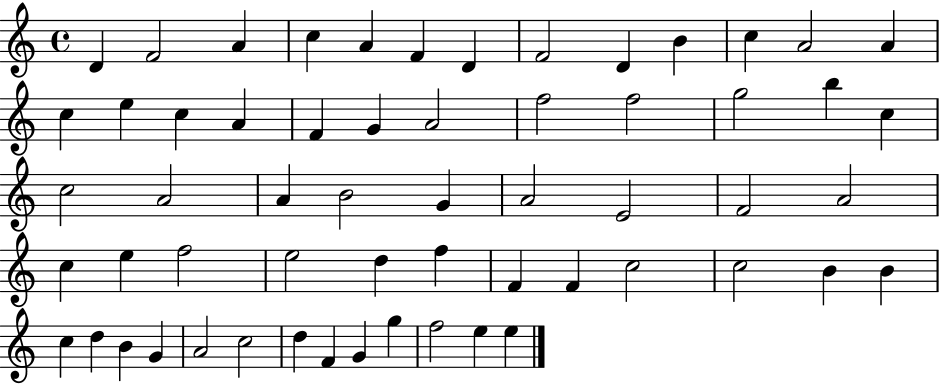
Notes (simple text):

D4/q F4/h A4/q C5/q A4/q F4/q D4/q F4/h D4/q B4/q C5/q A4/h A4/q C5/q E5/q C5/q A4/q F4/q G4/q A4/h F5/h F5/h G5/h B5/q C5/q C5/h A4/h A4/q B4/h G4/q A4/h E4/h F4/h A4/h C5/q E5/q F5/h E5/h D5/q F5/q F4/q F4/q C5/h C5/h B4/q B4/q C5/q D5/q B4/q G4/q A4/h C5/h D5/q F4/q G4/q G5/q F5/h E5/q E5/q